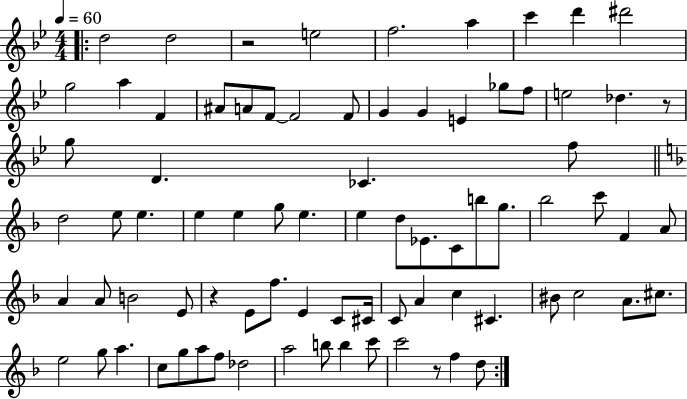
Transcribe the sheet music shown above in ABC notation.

X:1
T:
M:4/4
L:1/8
Q:1/4=60
K:Bb
|: d4 d4 | z4 =e4 | f6 a2 | c'2 d'2 ^d'4 |
g4 a2 F2 | ^A =A F- F4 F | G2 G2 =E2 _g f | =e4 _d3 z |
g D3 _C3 f ||
K:Dm
d4 e e3 | e2 e2 g e3 | e2 d _E3/2 C =b g3/2 | b4 c' F2 A |
A2 A =B4 E | z2 E f3/2 E2 C ^C/2 | C A2 c2 ^C3 | ^B c4 A3/2 ^c3/2 |
e4 g a3 | c g a f _d4 | a4 =b =b2 c' | c'4 z f2 d :|